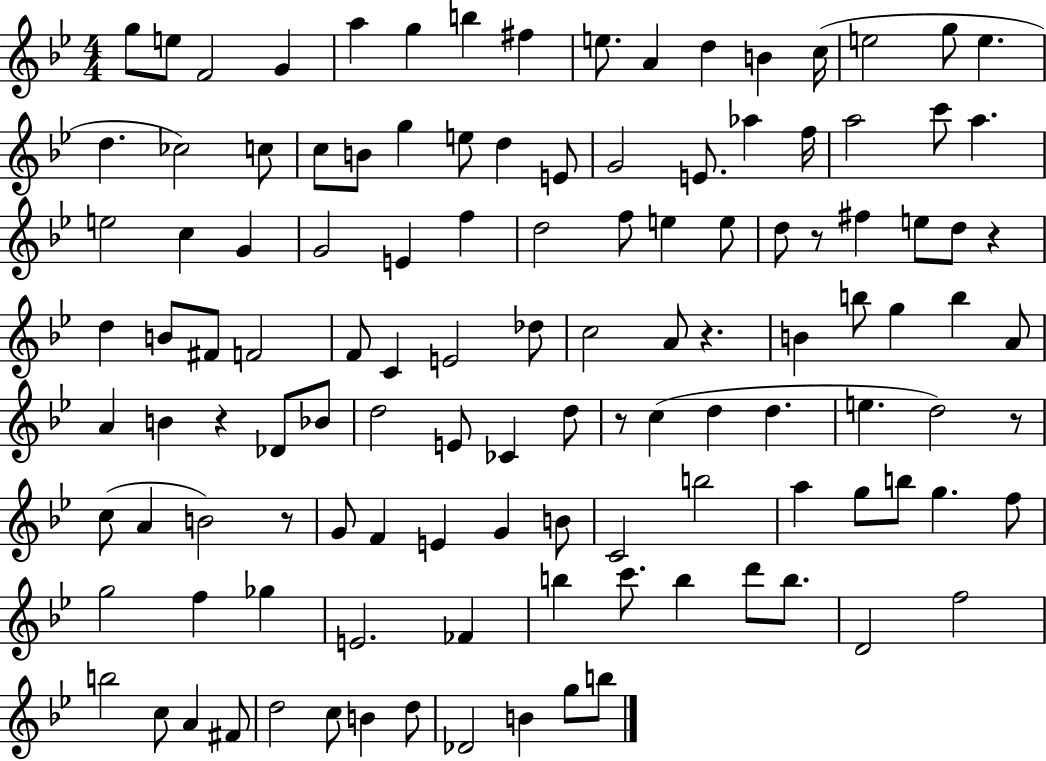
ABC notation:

X:1
T:
M:4/4
L:1/8
K:Bb
g =e F4 G2 | a2 g2 =b2 ^f2 | =e3/2 A2 d2 =B2 (c/2 | =e4 g =e3 |
d3 _c4) =c | c =B g2 =e d2 =E | G4 =E3/2 _a2 f/2 | a4 c' a3 |
=e4 c2 G2 | G4 =E2 f2 | d4 f =e2 =e | d z ^f2 =e d z2 |
d2 =B ^F =F4 | F C2 =E4 _d | c4 A z3 | =B2 =b g2 =b2 A |
A2 =B2 z2 _D _B | d4 =E _C2 d | z (c2 d2 d3 | =e3 d4) z |
(c A2 =B4) z | G F2 =E2 G2 =B | C4 =b4 | a2 g =b g3 f |
g4 f2 _g2 | =E6 _F2 | =b2 c'3/2 =b2 d' =b3/2 | D4 f4 |
=b4 c A2 ^F | d4 c =B2 d | _D4 =B2 g =b |]